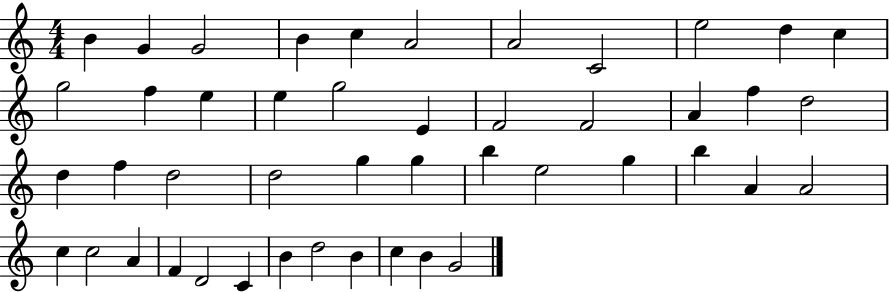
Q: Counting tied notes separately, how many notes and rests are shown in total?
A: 46